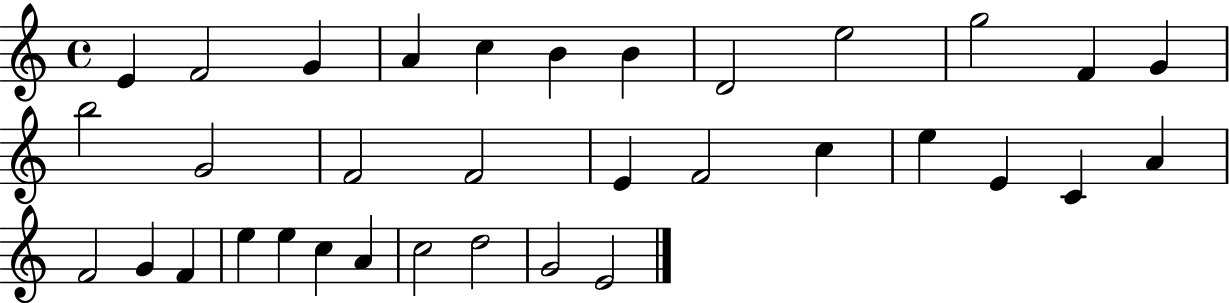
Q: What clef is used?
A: treble